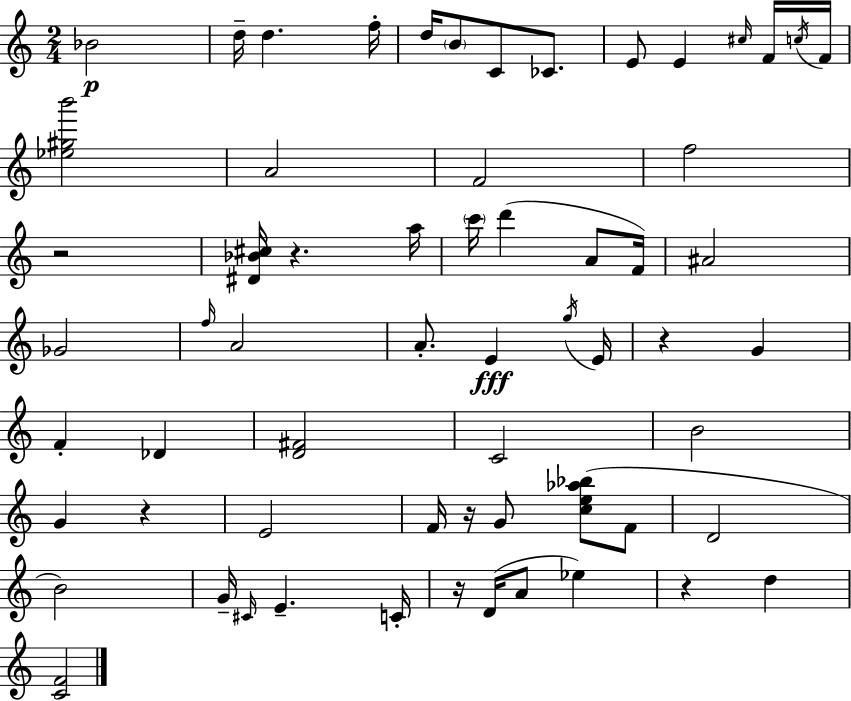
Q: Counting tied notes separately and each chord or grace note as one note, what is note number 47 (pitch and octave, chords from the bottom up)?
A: G4